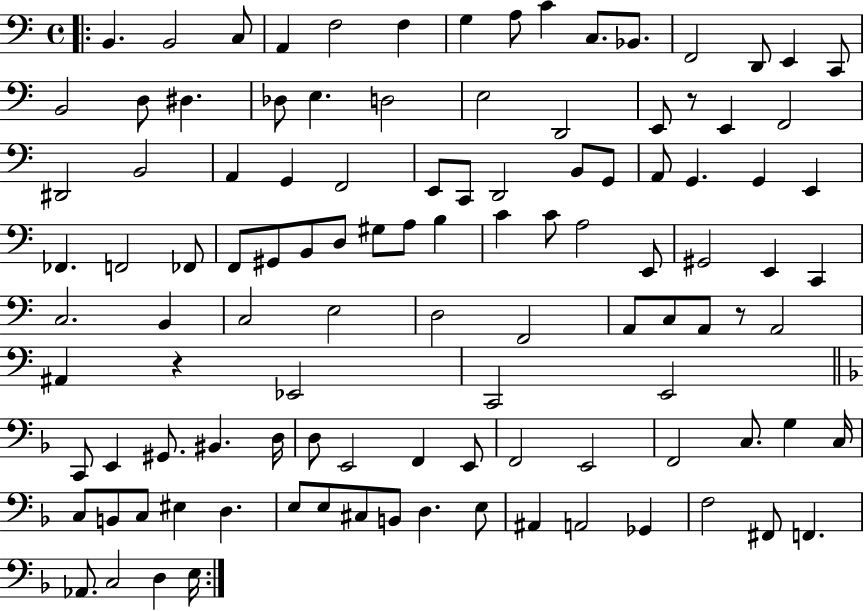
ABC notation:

X:1
T:
M:C
L:1/8
K:C clef=bass
|: B,,3 B,,4 C, | A,,2 F,4 F,2 | G,2 A, C2 C,3/2 _B,,3/2 | F,,4 D,, E,,2 C,, |
B,,4 D, ^D,3 | _D, E,3 =D,4 | E,4 D,,4 | E,, z E,,2 F,,4 |
^D,,4 B,,4 | A,,2 G,,2 F,,4 | E,, C,, D,,4 B,, G,, | A,, G,,3 G,,2 E,,2 |
_F,,3 =F,,4 _F,, | F,, ^G,, B,, D, ^G, A, B,2 | C2 C A,4 E,, | ^G,,4 E,,2 C,,2 |
C,6 B,,2 | C,4 E,4 | D,4 F,,4 | A,, C, A,, z A,,4 |
^A,,2 z2 _E,,4 | C,,4 E,,4 ||
K:Dm clef=bass
C,, E,,2 ^G,,3/2 ^B,,3 D,/2 | D, E,,4 F,,2 E,, | F,,4 E,,4 | F,,4 C,3/2 G,2 C,/2 |
C, =B,, C, ^E,2 D,3 | E, E, ^C, =B,, D,3 E, | ^A,,2 =A,,4 _G,,2 | F,4 ^F,, =F,,3 |
_A,,3/2 C,4 D,2 E,/2 :|